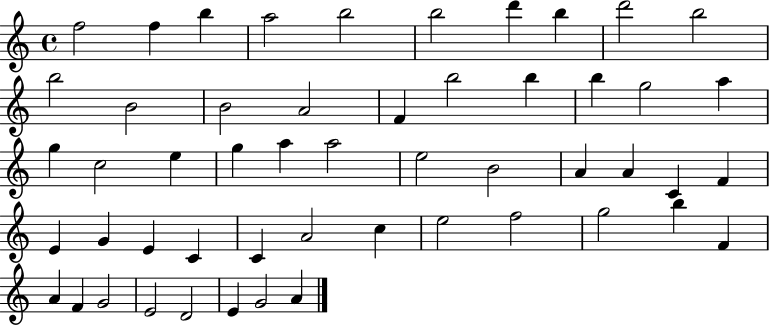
{
  \clef treble
  \time 4/4
  \defaultTimeSignature
  \key c \major
  f''2 f''4 b''4 | a''2 b''2 | b''2 d'''4 b''4 | d'''2 b''2 | \break b''2 b'2 | b'2 a'2 | f'4 b''2 b''4 | b''4 g''2 a''4 | \break g''4 c''2 e''4 | g''4 a''4 a''2 | e''2 b'2 | a'4 a'4 c'4 f'4 | \break e'4 g'4 e'4 c'4 | c'4 a'2 c''4 | e''2 f''2 | g''2 b''4 f'4 | \break a'4 f'4 g'2 | e'2 d'2 | e'4 g'2 a'4 | \bar "|."
}